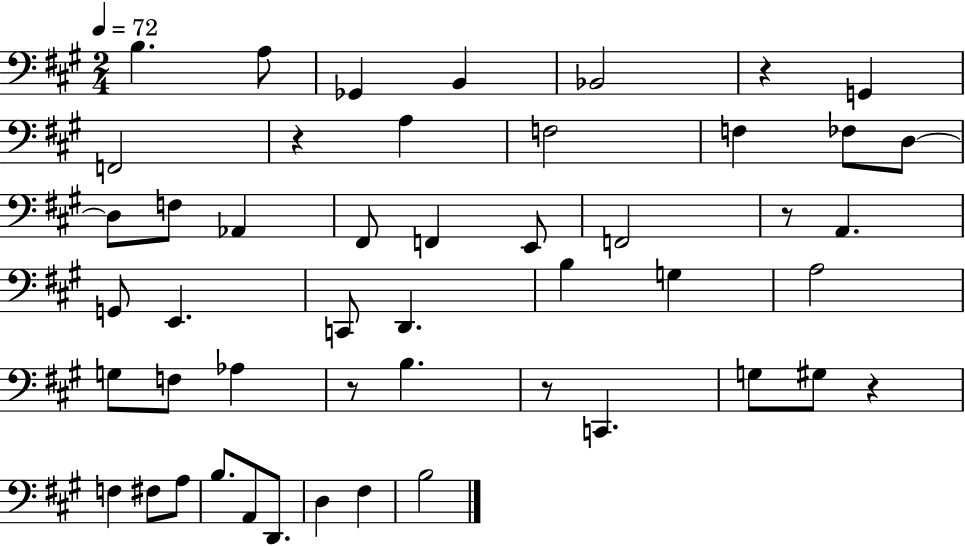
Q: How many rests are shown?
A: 6